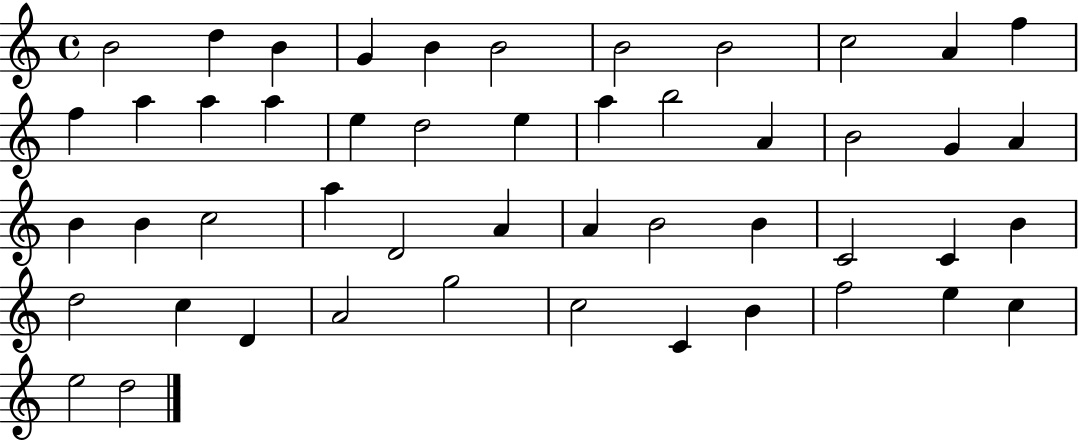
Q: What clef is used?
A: treble